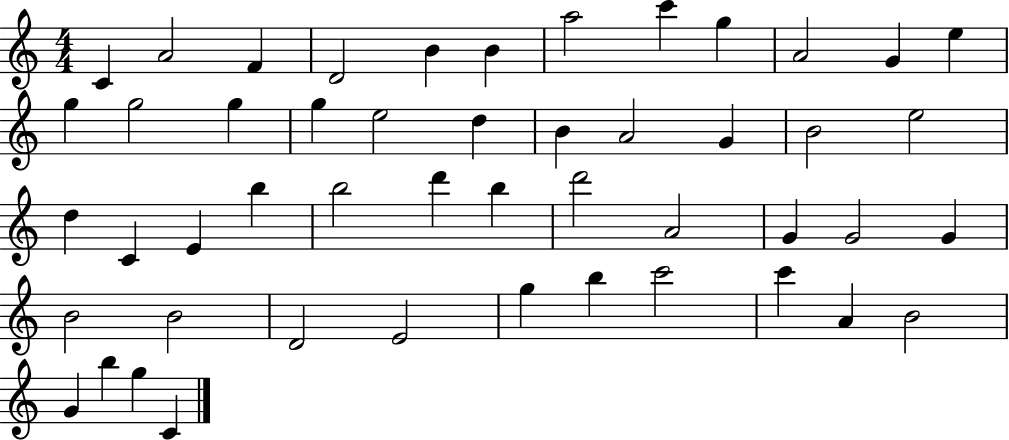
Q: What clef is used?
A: treble